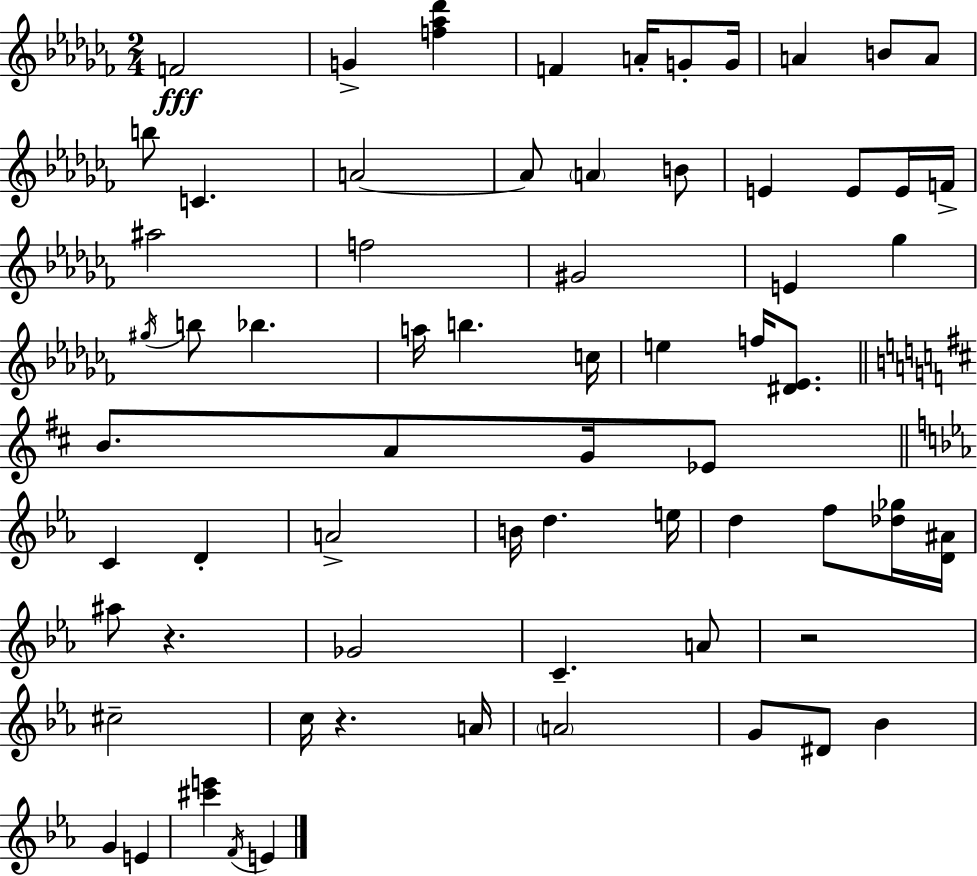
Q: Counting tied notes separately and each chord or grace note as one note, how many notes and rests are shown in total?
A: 67